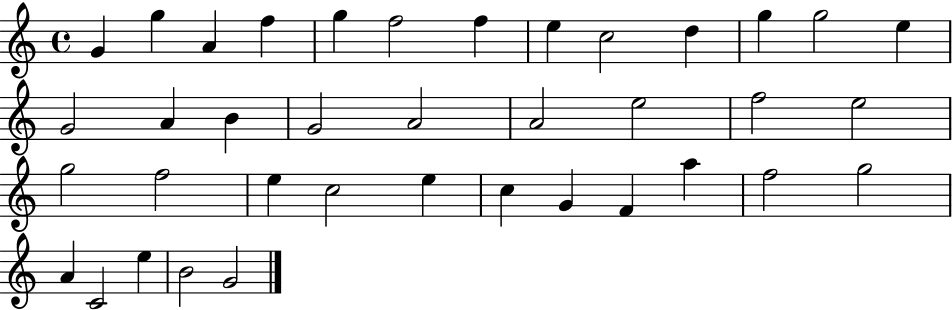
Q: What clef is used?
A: treble